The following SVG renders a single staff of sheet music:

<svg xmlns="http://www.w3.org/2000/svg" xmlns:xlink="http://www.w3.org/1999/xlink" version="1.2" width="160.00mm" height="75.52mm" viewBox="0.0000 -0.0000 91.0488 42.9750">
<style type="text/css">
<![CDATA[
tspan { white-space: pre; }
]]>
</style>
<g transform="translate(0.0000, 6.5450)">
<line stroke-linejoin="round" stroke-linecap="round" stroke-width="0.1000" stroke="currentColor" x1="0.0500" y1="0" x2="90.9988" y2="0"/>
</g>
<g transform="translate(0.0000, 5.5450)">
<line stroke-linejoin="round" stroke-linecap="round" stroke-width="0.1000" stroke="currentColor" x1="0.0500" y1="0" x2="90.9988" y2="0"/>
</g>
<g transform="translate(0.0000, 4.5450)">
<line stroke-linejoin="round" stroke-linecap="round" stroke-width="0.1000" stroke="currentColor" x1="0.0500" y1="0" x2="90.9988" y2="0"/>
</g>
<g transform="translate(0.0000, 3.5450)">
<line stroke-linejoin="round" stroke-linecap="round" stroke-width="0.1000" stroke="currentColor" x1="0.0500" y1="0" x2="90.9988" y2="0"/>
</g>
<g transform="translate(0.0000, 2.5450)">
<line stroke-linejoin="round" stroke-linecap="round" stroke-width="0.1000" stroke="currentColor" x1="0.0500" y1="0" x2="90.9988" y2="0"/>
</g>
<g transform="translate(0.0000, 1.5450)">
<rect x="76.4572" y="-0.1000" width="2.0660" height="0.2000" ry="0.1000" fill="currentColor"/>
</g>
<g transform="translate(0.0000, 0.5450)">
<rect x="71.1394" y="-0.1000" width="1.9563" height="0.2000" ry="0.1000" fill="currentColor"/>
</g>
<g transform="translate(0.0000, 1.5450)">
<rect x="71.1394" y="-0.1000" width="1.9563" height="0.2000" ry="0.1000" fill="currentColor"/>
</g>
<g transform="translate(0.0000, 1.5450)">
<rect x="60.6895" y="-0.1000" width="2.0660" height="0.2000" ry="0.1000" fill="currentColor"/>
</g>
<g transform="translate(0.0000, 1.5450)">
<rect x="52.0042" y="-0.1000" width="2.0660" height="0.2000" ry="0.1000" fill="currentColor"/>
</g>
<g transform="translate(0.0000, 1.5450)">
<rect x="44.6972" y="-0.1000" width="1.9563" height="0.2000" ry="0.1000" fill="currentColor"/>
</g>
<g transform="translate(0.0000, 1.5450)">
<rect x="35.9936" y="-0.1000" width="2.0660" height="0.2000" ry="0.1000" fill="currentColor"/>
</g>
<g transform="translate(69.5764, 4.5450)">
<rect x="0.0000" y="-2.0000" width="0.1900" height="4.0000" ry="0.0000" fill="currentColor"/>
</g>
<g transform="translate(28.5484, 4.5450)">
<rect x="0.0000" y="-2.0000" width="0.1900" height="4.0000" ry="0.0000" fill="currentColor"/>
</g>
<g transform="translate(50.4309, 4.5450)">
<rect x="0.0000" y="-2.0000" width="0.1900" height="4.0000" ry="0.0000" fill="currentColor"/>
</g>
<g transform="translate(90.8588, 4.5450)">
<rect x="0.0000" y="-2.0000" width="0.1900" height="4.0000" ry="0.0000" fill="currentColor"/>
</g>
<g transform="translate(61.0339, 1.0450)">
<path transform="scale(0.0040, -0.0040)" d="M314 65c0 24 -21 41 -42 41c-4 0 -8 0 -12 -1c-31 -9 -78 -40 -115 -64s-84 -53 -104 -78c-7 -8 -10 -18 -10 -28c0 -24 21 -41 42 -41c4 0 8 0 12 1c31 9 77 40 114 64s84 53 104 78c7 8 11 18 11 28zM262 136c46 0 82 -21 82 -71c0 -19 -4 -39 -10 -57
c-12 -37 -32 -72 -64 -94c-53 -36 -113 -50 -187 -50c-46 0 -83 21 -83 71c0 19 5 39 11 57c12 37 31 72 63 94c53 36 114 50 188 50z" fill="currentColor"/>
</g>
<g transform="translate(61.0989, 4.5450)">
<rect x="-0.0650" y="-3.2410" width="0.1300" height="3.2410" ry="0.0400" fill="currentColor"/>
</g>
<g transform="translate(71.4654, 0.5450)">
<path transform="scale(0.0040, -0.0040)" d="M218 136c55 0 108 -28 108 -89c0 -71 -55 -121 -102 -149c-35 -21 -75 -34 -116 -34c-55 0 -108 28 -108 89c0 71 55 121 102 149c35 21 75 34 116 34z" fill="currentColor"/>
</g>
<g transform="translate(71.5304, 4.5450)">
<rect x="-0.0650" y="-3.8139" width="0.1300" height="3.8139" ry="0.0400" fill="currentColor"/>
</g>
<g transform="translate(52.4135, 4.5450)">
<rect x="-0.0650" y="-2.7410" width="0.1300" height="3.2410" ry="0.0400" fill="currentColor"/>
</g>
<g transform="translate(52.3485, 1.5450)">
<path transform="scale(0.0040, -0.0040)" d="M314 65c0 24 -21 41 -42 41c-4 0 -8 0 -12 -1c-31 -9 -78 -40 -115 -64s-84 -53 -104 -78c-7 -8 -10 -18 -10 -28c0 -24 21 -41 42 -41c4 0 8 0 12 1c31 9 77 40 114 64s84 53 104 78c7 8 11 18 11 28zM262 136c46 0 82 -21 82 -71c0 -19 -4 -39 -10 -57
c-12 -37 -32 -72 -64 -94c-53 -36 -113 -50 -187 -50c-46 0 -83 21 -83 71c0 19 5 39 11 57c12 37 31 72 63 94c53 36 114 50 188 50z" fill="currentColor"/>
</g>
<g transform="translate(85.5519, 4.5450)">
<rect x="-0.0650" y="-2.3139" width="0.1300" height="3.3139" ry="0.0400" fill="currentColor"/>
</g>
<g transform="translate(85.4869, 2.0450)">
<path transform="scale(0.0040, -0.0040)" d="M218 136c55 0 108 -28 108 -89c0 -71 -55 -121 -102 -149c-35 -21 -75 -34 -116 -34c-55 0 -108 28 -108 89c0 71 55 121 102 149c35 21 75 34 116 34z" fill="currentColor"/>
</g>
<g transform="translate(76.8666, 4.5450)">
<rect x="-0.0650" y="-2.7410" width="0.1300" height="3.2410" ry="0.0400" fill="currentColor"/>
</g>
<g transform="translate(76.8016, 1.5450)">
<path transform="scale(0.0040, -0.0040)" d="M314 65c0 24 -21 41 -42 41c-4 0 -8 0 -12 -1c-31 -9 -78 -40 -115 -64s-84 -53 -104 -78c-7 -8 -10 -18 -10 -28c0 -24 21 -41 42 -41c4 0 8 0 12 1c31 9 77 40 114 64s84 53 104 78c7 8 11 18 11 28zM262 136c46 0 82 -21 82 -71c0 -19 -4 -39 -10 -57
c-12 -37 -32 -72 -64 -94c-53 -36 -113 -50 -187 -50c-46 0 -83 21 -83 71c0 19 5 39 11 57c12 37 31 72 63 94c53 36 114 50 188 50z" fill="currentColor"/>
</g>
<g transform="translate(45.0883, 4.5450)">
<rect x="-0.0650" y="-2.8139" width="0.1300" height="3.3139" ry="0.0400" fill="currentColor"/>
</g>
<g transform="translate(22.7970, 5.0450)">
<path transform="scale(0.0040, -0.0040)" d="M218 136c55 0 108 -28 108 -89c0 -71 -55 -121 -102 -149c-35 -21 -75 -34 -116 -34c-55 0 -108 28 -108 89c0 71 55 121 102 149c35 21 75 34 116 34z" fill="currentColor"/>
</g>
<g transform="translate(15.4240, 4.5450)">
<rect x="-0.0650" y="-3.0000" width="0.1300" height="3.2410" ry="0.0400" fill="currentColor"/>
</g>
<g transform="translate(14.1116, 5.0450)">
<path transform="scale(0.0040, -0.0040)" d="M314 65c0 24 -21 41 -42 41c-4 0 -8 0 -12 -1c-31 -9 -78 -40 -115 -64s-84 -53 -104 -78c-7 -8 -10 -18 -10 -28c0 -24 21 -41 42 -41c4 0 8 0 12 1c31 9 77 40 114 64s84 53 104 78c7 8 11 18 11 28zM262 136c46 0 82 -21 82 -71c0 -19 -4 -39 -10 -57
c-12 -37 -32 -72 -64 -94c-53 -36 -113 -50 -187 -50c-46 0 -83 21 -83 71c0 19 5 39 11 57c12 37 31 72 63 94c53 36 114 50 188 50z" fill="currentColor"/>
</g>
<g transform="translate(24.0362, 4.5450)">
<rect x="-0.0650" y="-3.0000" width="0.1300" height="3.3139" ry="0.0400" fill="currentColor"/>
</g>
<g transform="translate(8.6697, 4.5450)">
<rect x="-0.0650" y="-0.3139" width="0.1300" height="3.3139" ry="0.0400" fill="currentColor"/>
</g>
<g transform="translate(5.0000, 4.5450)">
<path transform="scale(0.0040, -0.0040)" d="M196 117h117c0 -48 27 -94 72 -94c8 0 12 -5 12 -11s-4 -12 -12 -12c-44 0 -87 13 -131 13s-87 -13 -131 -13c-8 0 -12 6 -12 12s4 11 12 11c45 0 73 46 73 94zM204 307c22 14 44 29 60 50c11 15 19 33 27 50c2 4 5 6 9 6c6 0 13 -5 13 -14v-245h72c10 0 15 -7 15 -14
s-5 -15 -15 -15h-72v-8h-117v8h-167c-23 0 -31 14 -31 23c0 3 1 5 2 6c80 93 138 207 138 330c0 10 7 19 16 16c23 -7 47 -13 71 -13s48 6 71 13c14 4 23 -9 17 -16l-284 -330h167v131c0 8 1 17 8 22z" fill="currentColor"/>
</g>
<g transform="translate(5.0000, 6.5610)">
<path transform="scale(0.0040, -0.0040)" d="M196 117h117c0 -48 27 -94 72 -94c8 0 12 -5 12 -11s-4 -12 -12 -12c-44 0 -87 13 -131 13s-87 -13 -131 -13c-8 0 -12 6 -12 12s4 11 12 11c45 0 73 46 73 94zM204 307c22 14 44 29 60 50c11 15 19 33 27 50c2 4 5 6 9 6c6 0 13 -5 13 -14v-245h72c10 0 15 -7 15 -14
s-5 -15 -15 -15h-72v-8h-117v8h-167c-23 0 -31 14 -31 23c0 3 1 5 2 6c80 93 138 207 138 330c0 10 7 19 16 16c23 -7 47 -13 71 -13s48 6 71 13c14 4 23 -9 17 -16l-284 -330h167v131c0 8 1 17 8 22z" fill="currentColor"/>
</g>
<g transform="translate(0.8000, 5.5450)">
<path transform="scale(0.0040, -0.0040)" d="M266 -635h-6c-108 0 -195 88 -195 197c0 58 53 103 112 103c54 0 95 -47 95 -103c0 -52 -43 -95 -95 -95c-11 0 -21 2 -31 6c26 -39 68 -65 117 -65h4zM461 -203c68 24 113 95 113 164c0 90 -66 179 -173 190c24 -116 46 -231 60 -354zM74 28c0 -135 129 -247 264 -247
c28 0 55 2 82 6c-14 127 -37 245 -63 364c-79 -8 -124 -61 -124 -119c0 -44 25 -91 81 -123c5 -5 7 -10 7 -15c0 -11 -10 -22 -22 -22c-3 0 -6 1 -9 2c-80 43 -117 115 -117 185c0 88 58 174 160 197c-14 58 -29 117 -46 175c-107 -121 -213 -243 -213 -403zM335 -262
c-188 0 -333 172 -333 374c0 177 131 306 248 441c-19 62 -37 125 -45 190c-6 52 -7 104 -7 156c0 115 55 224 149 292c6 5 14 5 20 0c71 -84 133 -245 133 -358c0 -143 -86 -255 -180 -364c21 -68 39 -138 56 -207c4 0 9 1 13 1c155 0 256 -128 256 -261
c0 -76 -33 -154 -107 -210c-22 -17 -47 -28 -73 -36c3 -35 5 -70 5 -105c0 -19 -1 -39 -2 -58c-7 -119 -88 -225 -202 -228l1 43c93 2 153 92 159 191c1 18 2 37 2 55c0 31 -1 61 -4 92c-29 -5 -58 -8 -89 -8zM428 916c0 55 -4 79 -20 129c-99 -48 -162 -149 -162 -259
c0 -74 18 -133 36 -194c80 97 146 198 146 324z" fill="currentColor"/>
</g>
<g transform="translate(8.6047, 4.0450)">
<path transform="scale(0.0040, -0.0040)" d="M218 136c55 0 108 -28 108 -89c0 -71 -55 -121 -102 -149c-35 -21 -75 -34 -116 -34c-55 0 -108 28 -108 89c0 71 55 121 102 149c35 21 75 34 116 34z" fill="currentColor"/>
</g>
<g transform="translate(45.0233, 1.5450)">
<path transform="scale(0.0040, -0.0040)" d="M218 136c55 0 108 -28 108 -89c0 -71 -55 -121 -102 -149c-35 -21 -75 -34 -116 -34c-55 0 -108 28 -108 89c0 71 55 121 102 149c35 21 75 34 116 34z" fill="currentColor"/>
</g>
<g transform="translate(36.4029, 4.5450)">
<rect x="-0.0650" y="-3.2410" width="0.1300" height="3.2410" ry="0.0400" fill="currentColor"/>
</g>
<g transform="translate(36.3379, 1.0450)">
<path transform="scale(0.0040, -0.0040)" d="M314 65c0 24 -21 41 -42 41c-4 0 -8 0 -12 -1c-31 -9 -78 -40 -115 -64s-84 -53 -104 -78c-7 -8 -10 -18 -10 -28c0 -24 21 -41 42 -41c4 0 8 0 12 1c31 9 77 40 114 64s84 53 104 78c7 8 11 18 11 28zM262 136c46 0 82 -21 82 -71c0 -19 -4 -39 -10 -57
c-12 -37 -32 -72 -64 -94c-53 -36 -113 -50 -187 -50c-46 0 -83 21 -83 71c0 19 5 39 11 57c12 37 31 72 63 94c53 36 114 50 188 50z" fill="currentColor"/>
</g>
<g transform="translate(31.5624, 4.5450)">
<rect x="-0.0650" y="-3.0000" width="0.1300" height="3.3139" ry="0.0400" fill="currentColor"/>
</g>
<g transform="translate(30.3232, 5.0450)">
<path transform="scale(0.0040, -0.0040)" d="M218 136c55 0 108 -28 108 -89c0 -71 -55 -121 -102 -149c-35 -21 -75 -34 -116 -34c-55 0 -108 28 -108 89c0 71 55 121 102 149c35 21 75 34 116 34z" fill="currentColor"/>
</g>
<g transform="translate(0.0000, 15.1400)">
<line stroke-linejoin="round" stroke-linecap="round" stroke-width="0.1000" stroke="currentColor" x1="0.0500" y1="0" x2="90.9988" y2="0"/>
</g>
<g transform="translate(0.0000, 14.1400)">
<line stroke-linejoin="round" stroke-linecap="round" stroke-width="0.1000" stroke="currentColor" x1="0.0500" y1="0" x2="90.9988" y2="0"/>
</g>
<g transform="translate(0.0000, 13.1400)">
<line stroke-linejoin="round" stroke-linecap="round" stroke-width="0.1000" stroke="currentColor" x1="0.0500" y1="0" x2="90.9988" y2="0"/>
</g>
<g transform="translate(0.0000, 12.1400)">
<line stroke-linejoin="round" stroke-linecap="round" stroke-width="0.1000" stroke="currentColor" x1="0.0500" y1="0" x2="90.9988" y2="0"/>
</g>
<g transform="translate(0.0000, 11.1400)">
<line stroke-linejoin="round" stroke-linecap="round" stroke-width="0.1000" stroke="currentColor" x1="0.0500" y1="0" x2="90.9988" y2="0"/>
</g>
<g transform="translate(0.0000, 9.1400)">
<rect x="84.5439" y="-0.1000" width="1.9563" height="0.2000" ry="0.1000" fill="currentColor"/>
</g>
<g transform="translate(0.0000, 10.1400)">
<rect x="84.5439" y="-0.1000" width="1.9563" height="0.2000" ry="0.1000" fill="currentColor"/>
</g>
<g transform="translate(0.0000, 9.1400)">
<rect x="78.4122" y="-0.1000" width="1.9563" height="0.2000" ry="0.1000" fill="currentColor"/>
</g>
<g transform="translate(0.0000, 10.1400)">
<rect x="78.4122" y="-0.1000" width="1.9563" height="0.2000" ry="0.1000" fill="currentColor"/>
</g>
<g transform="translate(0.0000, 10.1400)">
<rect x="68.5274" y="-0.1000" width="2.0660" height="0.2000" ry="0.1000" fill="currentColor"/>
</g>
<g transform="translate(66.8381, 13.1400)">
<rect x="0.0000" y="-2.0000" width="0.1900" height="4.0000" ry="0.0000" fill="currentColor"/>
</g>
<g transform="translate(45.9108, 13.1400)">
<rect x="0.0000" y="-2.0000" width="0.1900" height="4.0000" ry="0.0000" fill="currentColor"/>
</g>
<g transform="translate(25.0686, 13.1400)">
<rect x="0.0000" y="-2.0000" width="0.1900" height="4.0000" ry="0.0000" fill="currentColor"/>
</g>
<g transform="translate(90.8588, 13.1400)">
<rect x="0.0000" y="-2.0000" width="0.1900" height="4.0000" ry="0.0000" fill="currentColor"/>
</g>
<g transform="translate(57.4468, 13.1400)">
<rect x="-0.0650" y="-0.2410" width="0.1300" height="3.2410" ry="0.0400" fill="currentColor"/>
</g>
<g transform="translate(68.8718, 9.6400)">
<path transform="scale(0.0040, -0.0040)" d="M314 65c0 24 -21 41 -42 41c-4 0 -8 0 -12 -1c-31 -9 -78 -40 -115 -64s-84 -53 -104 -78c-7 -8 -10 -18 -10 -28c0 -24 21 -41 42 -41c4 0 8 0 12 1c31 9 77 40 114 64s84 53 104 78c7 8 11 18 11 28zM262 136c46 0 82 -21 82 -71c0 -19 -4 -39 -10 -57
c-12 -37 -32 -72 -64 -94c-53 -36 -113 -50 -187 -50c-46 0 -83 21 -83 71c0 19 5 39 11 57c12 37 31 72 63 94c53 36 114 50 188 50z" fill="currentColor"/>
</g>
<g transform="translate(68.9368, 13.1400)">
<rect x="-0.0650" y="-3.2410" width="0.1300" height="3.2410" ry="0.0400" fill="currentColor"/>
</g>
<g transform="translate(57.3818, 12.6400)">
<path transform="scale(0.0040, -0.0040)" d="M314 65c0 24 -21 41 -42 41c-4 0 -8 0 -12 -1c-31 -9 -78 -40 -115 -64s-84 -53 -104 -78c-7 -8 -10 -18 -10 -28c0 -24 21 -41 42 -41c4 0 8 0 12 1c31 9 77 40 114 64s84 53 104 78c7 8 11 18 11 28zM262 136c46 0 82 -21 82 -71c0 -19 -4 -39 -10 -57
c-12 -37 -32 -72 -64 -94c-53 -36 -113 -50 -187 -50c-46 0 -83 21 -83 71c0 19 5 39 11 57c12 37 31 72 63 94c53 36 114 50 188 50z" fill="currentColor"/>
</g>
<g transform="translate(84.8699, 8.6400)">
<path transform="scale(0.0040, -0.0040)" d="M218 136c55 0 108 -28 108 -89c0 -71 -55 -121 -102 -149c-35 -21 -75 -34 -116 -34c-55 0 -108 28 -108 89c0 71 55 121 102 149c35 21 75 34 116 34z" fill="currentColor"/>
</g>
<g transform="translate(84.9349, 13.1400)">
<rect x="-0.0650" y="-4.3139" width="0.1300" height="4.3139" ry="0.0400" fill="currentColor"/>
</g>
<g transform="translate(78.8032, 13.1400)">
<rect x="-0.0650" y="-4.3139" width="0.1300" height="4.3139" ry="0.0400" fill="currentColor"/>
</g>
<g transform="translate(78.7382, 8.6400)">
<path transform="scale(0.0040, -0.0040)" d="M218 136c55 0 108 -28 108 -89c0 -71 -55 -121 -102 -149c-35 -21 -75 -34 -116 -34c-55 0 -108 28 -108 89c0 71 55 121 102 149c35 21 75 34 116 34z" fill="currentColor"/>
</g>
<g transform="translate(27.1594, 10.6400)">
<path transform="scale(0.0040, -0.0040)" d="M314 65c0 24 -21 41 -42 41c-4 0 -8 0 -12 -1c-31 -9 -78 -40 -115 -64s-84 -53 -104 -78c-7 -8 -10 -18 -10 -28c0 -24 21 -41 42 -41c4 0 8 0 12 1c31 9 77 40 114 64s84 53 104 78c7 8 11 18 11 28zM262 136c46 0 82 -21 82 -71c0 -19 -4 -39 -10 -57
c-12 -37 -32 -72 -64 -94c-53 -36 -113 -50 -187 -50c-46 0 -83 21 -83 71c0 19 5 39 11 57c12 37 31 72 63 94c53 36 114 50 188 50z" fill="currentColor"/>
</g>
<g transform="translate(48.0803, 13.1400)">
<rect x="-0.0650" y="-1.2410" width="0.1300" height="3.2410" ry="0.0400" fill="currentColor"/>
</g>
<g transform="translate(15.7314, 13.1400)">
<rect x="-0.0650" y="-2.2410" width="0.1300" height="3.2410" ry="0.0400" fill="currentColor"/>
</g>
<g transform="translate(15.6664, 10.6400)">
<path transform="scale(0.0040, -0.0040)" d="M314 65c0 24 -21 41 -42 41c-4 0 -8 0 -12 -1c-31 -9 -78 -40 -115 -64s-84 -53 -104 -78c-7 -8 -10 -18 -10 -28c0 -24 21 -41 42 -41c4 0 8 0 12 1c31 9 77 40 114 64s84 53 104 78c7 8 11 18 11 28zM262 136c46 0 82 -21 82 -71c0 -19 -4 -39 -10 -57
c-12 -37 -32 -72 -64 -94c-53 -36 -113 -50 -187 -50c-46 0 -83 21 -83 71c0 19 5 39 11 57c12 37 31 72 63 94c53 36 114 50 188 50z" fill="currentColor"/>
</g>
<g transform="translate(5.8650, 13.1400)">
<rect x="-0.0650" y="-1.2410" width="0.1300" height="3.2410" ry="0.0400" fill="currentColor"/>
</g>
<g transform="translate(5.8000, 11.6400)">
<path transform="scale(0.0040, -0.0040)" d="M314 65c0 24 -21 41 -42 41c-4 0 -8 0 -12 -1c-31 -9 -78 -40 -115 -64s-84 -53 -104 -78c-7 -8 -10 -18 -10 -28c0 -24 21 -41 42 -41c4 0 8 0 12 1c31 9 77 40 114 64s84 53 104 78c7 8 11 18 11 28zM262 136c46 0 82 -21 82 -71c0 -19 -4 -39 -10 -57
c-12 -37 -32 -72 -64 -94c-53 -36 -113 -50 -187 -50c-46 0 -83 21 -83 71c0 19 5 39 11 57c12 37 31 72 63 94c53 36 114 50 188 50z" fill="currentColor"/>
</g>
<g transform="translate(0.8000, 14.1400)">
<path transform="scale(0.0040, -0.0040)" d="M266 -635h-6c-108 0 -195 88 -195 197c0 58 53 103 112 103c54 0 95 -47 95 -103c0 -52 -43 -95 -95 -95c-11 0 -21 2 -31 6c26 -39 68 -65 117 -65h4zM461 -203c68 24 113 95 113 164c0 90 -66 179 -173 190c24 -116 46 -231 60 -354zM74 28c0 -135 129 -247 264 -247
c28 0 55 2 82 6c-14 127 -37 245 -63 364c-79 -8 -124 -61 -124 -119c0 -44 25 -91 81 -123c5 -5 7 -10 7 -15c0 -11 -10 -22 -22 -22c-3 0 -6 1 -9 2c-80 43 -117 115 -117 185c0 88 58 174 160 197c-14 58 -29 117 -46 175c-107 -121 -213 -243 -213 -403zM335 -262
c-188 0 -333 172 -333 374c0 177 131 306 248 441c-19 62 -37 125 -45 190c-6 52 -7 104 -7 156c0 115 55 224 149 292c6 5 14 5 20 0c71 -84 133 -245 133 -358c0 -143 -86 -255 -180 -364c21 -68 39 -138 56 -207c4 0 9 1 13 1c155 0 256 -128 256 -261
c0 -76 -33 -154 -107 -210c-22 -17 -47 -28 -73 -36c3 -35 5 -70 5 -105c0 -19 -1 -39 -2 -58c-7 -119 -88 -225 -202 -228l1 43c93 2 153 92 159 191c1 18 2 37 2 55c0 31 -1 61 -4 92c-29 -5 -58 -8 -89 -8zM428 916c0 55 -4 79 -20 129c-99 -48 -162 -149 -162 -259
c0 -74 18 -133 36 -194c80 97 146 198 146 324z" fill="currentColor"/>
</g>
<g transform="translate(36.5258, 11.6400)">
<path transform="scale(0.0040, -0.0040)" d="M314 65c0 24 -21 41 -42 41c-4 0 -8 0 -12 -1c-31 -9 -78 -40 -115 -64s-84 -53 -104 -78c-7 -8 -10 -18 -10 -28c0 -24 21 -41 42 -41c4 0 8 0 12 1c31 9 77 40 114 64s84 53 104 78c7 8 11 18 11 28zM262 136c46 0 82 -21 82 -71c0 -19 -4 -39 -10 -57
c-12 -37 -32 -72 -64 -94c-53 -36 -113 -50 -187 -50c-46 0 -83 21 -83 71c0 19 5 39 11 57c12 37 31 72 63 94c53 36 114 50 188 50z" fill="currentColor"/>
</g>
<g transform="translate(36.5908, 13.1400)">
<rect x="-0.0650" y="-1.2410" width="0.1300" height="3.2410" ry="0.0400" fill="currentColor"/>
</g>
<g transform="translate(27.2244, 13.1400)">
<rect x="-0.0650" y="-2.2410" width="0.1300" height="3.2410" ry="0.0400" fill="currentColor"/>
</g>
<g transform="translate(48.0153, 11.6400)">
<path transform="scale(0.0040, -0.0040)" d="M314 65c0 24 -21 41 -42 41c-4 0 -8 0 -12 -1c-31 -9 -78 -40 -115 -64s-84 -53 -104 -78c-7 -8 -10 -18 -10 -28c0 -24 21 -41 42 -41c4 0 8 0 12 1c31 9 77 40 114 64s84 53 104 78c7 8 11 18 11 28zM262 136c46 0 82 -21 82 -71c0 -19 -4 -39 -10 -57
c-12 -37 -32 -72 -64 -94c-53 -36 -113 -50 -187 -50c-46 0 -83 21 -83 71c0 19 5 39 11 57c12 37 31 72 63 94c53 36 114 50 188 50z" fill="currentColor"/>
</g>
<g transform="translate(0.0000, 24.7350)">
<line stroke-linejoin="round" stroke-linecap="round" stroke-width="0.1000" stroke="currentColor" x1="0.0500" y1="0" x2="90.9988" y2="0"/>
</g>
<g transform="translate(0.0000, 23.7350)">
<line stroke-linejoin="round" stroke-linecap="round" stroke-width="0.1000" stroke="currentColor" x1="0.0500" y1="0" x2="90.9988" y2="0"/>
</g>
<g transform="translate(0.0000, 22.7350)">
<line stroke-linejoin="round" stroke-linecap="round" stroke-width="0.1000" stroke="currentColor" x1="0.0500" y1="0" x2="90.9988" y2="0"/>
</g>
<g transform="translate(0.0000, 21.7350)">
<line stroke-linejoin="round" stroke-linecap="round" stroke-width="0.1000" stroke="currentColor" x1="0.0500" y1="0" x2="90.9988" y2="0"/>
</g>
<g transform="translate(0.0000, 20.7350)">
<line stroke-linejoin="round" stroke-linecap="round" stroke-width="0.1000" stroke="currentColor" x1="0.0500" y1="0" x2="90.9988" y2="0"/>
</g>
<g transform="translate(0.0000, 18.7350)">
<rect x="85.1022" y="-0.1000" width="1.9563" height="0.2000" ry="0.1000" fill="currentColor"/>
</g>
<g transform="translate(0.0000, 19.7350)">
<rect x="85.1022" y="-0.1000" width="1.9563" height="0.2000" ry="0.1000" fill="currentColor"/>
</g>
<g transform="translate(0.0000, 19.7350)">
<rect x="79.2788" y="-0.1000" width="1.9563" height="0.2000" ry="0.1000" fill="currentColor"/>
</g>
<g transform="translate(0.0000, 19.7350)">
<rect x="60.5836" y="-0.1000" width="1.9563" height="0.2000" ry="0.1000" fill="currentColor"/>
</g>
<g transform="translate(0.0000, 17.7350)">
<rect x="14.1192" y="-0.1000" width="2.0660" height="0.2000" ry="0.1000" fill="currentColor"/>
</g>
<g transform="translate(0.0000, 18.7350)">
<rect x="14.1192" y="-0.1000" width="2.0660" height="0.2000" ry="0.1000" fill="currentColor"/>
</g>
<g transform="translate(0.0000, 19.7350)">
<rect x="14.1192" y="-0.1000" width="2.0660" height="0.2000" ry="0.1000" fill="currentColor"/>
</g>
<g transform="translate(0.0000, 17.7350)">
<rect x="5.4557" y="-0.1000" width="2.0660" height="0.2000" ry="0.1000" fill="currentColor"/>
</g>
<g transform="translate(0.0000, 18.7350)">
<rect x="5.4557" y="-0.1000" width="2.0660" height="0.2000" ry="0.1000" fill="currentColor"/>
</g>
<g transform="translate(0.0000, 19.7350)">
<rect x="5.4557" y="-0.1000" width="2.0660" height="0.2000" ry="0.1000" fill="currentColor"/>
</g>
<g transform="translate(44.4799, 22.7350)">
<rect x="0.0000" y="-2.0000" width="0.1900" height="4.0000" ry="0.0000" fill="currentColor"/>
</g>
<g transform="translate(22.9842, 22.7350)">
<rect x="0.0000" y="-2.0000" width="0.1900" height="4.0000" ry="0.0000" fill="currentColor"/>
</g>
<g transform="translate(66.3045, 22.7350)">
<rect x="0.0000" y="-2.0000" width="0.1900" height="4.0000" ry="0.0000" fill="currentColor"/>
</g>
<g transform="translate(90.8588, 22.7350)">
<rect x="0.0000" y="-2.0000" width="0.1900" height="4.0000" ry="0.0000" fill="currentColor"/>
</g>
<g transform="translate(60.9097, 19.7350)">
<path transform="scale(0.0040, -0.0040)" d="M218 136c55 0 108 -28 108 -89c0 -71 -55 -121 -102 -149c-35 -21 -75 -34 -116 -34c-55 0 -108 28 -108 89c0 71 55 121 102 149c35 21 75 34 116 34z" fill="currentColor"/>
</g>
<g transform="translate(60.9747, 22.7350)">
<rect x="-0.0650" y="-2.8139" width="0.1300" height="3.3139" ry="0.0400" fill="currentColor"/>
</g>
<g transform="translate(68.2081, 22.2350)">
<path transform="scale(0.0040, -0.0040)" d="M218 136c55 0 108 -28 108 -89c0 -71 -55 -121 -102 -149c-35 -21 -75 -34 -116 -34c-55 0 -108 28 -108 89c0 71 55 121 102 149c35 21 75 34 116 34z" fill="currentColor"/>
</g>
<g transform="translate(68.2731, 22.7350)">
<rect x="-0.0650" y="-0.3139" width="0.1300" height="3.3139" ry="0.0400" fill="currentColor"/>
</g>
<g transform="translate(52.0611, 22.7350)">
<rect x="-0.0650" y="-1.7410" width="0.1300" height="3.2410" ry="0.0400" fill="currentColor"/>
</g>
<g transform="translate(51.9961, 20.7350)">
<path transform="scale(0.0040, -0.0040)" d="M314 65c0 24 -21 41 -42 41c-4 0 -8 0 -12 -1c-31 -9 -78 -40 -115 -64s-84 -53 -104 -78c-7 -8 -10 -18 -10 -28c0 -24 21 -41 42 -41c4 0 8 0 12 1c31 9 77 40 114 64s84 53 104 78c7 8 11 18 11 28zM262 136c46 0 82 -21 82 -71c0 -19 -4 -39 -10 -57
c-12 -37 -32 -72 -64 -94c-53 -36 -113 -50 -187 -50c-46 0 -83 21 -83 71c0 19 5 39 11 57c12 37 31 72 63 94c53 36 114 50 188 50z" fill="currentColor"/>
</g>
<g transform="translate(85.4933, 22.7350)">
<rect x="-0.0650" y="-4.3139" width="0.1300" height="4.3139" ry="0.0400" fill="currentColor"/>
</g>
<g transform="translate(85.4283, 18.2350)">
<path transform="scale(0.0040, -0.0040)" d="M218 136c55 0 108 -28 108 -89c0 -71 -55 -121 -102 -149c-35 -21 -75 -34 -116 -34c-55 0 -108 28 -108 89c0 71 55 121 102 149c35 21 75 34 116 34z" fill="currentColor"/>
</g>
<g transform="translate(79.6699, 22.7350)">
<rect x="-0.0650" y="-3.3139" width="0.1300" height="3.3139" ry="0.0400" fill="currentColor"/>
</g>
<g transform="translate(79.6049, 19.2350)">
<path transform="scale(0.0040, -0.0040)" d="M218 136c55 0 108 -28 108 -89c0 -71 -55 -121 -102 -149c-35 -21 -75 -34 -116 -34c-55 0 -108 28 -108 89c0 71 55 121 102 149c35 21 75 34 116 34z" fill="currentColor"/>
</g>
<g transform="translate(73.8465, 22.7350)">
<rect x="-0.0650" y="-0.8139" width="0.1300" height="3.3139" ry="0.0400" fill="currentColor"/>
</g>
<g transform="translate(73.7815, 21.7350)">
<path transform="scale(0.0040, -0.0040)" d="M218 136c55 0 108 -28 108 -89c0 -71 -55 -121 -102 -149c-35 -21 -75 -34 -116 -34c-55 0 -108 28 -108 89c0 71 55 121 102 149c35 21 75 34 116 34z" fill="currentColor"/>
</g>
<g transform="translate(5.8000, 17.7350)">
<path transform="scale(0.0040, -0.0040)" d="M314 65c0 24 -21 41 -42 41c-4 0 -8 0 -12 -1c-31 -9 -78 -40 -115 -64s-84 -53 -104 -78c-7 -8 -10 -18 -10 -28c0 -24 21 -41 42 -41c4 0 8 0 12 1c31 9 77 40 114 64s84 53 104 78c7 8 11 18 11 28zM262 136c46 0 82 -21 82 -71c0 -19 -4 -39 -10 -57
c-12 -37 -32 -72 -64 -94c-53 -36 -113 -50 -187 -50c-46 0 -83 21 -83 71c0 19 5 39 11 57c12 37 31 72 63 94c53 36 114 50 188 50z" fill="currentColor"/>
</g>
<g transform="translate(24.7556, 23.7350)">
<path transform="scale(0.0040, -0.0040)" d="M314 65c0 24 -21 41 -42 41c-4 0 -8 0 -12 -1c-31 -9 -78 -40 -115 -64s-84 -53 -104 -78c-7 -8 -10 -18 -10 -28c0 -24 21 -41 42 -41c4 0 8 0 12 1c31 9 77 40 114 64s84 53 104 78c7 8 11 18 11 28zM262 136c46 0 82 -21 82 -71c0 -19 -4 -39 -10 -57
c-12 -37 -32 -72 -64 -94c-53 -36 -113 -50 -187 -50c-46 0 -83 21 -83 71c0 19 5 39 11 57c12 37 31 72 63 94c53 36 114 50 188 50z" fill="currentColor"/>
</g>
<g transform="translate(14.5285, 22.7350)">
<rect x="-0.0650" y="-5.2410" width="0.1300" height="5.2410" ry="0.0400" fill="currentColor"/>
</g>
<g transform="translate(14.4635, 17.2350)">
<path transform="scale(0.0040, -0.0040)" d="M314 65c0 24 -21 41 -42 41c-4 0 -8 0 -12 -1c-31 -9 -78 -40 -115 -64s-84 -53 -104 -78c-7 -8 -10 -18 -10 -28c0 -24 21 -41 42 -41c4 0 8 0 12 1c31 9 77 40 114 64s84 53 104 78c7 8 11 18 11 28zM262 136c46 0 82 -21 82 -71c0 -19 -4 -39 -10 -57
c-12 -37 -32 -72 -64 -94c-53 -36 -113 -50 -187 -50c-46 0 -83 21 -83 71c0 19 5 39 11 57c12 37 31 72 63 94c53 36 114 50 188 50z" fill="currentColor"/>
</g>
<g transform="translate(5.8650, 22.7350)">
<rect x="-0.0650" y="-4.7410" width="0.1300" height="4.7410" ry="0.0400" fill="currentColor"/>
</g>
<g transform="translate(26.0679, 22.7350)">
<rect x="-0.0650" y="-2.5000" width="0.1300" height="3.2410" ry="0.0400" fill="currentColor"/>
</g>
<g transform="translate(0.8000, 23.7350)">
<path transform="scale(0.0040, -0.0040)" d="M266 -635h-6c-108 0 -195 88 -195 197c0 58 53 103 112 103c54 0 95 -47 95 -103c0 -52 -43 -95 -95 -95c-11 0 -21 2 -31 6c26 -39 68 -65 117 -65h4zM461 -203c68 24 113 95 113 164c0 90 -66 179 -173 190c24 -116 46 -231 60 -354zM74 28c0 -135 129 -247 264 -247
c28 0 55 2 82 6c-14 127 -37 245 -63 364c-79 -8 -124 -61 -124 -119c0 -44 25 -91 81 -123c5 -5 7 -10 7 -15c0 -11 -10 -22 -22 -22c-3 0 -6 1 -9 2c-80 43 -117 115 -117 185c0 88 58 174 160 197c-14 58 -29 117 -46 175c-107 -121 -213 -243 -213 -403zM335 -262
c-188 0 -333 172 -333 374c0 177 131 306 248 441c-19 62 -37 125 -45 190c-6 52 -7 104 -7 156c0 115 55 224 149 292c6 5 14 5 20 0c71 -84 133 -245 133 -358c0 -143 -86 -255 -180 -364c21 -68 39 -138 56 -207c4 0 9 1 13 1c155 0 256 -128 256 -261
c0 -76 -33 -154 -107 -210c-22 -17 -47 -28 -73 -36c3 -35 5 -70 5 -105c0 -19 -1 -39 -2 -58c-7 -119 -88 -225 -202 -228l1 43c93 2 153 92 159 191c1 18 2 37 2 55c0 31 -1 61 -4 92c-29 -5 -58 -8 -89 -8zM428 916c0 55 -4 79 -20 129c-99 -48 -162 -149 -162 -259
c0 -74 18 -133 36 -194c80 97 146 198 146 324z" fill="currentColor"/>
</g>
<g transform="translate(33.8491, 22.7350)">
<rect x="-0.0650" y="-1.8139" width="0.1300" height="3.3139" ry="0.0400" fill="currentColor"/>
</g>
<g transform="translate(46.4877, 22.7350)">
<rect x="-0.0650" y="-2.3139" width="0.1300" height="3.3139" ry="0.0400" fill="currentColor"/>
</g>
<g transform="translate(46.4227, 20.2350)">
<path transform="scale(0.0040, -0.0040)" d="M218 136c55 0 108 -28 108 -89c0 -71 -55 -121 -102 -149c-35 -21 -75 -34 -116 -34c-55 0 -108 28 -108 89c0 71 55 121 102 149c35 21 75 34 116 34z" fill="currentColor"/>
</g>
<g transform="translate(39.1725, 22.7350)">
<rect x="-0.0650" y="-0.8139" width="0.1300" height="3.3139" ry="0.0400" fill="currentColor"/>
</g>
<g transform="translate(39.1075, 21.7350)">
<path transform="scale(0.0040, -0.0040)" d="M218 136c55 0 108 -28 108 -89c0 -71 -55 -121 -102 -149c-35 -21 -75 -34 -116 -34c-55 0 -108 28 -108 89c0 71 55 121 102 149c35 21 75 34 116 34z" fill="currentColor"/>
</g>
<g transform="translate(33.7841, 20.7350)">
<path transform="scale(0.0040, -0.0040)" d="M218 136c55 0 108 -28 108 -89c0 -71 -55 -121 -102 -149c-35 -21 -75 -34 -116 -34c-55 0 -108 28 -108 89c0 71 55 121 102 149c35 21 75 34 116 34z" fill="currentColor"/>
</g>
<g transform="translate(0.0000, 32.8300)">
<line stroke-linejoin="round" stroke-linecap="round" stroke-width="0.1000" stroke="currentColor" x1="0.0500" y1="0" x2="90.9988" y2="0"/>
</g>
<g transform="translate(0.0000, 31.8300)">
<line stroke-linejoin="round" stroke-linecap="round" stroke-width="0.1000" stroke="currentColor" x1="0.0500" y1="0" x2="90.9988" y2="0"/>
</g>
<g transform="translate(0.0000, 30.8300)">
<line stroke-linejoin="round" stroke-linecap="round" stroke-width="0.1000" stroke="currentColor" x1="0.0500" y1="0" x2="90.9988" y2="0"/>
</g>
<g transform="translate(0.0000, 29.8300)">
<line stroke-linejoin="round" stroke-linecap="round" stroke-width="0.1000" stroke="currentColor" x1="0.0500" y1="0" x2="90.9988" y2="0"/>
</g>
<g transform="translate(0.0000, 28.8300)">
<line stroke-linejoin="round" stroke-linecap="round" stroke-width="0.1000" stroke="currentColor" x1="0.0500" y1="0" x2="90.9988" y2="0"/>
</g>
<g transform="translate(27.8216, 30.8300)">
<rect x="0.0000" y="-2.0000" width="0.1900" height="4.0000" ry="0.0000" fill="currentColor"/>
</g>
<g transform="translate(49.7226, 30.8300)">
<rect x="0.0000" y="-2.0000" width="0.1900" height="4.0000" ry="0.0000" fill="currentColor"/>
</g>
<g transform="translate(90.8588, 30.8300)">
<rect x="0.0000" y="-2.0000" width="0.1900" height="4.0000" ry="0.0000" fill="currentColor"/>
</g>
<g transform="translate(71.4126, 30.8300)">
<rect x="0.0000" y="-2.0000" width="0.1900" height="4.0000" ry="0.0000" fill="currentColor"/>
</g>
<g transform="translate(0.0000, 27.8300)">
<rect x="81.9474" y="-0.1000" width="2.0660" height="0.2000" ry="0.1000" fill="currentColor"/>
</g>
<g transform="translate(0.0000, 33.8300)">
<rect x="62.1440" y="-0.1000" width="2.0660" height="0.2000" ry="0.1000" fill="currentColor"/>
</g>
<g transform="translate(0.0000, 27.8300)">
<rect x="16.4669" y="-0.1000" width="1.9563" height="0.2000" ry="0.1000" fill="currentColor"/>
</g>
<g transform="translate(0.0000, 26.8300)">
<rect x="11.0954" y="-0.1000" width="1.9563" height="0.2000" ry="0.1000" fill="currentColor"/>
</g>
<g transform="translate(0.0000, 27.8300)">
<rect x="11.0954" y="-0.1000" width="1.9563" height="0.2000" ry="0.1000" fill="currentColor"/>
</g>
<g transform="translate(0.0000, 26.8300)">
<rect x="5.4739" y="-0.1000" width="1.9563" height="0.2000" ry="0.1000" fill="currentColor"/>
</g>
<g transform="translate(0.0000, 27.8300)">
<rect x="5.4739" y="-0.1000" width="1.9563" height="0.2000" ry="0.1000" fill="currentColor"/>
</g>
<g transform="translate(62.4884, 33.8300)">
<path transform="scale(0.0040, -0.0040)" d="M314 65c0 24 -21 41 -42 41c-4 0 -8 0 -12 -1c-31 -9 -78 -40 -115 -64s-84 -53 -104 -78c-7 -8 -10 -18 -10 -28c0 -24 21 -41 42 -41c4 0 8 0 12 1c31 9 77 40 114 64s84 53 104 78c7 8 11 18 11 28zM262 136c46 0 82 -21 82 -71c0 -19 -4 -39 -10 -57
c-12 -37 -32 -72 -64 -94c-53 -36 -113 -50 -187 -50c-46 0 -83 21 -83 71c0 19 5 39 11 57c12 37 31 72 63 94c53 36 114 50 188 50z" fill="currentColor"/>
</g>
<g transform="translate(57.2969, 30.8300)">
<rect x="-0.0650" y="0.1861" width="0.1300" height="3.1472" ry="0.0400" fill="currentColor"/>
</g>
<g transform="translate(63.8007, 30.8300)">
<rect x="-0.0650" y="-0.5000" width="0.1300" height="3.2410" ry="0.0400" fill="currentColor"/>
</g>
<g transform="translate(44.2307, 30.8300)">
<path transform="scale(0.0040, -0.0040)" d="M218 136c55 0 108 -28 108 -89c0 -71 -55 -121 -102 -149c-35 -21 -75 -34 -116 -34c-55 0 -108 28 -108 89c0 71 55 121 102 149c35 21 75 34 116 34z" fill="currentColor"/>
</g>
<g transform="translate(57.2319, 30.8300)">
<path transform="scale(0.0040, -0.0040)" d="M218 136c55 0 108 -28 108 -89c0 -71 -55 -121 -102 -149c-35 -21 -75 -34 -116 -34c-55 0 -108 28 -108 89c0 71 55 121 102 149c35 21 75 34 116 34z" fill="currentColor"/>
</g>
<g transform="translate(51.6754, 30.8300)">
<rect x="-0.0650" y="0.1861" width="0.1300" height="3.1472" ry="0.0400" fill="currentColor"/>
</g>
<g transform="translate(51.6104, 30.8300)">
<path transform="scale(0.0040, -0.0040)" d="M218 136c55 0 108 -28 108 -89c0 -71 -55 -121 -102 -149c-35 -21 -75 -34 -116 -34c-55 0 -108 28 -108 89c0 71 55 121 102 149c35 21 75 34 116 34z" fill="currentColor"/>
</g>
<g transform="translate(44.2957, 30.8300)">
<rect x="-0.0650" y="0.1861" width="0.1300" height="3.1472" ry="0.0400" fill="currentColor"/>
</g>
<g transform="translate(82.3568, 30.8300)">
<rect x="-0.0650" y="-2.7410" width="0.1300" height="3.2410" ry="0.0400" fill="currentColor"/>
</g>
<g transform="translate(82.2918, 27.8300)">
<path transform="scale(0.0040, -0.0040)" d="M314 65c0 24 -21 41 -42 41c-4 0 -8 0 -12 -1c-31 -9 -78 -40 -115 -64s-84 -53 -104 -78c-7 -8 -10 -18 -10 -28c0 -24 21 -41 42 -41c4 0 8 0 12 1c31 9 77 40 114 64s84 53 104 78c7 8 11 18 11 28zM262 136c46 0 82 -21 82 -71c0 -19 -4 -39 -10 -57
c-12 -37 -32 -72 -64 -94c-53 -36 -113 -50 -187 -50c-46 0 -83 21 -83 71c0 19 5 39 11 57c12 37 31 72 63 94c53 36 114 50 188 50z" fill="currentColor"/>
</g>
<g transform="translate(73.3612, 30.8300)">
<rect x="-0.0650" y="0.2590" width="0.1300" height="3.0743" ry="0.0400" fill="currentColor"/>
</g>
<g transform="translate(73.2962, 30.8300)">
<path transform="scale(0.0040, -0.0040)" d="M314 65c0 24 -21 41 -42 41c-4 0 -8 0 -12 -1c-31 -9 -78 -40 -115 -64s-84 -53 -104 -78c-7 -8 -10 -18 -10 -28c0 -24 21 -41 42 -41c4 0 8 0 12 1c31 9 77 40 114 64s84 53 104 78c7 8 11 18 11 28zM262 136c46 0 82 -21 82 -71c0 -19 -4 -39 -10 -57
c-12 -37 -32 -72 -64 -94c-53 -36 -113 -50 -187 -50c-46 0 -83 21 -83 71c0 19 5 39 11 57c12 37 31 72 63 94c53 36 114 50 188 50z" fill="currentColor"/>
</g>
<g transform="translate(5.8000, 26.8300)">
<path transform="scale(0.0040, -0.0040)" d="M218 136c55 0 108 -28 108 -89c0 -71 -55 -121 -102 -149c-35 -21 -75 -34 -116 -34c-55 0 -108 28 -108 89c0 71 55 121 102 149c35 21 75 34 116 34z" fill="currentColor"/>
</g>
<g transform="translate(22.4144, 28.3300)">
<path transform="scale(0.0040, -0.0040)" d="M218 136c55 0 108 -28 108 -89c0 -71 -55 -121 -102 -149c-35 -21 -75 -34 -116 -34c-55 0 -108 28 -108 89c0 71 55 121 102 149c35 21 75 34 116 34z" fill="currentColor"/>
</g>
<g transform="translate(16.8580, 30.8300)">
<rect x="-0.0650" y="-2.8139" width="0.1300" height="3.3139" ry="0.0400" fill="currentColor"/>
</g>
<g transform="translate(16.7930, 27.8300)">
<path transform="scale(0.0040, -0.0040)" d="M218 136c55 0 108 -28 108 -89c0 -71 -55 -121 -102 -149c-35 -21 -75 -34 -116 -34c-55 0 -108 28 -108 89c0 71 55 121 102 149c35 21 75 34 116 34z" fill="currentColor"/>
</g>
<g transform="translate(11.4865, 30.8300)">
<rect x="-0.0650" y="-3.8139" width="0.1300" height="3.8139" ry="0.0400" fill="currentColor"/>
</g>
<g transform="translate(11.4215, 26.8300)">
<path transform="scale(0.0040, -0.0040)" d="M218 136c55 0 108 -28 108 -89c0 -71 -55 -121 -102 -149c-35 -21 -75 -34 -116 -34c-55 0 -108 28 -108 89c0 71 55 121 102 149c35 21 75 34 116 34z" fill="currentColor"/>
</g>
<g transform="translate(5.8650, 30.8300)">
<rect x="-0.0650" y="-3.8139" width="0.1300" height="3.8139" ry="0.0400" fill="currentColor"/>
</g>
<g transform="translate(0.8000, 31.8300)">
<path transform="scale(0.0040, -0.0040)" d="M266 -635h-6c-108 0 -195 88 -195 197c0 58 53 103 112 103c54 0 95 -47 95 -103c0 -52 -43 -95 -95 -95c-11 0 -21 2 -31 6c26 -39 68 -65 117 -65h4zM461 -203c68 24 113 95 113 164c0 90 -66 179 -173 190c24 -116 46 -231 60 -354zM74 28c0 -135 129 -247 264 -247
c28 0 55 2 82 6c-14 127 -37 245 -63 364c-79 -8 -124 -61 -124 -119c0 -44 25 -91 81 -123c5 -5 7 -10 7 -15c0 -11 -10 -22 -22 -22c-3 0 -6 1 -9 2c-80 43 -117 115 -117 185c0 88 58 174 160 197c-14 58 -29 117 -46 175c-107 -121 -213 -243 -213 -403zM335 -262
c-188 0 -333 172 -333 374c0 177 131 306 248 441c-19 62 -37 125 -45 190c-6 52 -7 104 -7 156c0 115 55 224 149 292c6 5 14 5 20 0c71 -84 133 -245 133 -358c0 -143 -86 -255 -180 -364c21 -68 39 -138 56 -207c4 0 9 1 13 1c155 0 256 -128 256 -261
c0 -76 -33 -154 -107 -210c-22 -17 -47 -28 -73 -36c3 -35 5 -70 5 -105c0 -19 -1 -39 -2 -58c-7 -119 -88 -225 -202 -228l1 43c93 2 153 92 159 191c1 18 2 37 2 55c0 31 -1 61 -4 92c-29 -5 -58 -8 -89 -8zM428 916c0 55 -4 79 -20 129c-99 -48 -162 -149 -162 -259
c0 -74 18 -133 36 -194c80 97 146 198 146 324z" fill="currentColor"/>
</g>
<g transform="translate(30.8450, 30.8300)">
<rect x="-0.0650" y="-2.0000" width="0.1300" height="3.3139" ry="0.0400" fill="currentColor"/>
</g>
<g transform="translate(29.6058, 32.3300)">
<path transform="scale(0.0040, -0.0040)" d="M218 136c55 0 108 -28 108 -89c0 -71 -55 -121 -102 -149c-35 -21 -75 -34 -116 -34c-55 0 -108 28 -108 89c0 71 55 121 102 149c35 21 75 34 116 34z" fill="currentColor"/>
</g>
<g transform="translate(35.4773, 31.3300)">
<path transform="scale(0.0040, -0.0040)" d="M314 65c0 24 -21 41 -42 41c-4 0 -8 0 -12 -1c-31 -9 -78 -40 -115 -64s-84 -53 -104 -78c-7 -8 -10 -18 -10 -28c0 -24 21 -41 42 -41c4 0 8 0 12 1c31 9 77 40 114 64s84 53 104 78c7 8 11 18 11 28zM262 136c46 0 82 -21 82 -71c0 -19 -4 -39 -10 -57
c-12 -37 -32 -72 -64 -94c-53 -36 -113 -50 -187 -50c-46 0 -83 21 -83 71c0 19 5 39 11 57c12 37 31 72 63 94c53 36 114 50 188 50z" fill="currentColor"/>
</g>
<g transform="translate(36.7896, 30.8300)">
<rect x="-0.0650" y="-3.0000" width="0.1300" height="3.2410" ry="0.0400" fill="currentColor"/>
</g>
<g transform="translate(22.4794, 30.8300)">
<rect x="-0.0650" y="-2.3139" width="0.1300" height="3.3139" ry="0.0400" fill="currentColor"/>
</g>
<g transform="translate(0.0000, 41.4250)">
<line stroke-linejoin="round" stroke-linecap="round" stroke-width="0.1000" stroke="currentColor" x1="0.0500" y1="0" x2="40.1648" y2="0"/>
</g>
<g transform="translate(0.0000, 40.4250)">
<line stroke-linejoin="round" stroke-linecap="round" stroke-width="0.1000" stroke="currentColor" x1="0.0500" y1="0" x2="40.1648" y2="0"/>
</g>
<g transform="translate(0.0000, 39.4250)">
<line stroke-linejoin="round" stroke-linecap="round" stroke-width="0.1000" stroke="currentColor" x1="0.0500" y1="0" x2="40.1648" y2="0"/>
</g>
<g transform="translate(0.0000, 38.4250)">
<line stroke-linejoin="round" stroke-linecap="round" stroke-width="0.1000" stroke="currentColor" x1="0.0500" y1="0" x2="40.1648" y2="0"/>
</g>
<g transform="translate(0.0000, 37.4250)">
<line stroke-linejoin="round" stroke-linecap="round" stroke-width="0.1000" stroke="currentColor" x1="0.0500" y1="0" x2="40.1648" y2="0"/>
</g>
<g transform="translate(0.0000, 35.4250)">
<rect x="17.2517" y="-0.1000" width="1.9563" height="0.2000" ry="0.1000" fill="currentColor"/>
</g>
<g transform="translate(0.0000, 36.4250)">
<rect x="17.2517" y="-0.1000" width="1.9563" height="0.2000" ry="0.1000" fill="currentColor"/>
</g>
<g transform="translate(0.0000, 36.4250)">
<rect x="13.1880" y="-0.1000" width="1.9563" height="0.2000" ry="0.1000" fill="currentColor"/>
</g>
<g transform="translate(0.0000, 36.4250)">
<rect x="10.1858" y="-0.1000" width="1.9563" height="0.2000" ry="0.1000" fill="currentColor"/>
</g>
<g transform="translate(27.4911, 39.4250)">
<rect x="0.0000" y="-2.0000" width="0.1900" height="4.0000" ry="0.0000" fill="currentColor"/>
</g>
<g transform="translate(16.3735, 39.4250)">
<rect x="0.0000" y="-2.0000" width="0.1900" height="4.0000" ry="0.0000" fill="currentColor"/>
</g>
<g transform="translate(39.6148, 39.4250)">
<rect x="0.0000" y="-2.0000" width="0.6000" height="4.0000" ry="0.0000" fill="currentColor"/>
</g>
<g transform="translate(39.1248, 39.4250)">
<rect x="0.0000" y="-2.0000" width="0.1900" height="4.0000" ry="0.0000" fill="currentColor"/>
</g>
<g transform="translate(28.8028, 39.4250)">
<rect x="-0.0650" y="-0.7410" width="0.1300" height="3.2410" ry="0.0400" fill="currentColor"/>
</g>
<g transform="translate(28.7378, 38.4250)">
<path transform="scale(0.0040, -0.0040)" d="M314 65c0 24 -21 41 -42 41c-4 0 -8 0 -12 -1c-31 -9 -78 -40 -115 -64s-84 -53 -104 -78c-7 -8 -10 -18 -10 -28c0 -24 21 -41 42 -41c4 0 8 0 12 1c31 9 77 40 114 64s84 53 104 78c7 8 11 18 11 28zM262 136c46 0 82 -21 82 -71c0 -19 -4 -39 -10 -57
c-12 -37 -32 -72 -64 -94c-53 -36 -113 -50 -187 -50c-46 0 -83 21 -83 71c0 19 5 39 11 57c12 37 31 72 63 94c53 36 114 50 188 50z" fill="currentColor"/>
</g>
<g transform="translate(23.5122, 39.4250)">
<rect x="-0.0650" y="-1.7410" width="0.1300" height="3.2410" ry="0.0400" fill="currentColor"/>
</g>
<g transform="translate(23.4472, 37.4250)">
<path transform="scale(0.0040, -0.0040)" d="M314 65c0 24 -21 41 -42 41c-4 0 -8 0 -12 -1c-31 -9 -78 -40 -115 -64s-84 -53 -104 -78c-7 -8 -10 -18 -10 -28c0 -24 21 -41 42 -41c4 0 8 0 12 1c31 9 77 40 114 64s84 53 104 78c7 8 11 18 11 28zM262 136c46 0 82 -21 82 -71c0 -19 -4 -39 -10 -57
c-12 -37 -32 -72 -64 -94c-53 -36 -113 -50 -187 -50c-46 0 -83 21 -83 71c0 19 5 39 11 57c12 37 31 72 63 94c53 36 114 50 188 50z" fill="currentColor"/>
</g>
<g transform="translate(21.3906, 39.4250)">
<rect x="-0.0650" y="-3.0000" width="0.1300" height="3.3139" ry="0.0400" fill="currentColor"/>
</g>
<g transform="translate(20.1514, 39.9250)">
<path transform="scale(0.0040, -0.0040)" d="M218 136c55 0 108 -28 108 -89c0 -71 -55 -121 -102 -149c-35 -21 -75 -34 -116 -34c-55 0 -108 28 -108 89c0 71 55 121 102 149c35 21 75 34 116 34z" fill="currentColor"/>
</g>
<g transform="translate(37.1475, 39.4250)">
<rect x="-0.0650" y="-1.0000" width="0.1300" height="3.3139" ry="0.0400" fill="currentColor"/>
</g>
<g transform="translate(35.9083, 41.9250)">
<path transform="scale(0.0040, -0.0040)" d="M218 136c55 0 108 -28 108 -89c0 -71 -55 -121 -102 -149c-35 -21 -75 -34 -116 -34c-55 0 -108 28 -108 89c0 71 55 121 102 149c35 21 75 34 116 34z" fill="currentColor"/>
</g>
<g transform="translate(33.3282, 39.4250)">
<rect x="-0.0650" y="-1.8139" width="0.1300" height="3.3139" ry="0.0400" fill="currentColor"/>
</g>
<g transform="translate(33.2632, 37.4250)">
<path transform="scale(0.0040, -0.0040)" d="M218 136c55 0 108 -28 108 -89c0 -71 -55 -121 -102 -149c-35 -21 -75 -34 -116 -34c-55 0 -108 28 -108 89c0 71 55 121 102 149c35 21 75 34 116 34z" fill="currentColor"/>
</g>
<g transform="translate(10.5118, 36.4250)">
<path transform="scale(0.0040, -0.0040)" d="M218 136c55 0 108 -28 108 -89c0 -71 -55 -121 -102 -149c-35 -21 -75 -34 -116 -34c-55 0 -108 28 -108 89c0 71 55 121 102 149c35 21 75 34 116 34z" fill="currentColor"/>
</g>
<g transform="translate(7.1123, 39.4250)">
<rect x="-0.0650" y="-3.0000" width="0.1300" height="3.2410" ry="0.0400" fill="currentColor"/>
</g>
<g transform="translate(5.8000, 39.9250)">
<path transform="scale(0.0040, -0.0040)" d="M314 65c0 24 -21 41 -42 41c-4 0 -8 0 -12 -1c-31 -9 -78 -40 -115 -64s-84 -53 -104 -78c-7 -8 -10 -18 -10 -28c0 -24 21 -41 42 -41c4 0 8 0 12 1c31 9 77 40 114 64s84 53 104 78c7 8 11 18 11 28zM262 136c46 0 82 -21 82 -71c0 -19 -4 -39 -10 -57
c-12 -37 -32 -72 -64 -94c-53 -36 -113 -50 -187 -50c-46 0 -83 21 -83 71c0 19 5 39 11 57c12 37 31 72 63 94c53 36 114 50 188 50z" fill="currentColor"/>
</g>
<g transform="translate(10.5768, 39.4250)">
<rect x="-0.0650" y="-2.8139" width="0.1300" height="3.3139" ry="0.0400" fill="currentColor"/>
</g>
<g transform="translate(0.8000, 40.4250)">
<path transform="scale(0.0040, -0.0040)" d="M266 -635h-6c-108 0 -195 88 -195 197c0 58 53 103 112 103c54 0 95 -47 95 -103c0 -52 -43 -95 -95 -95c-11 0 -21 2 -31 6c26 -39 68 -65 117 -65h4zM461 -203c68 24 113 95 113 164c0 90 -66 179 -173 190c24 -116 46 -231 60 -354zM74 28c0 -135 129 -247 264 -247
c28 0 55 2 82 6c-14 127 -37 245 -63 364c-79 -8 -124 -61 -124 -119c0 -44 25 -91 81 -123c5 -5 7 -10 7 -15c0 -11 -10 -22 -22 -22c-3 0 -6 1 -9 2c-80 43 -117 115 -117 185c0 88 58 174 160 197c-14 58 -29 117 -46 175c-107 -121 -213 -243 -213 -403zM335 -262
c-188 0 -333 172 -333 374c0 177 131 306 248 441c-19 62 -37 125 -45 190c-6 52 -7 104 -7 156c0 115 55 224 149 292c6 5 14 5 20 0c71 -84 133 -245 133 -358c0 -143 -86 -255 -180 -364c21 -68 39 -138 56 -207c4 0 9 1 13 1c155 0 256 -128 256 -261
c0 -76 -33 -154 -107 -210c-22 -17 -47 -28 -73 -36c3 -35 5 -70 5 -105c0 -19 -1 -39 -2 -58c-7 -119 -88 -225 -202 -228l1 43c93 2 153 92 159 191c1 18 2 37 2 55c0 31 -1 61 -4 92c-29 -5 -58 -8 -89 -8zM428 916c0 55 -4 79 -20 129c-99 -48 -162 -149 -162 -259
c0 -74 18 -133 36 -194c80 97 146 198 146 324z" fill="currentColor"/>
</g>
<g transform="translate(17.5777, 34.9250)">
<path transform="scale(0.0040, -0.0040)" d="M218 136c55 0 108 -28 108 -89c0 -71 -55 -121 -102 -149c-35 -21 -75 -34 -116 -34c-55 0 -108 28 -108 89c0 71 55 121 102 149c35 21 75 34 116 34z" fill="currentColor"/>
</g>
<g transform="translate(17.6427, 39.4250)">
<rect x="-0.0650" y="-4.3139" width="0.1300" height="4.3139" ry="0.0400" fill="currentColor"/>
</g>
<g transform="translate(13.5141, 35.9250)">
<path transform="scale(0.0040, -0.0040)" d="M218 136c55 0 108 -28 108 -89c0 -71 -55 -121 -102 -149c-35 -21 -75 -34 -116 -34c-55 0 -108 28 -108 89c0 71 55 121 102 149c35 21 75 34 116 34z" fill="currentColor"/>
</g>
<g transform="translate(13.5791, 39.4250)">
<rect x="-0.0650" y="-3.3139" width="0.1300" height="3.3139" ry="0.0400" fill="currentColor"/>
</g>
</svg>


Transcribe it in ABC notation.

X:1
T:
M:4/4
L:1/8
K:C
c2 A4 A2 | A2 b4 a2 | a4 b4 | c'2 a4 g2 |
e4 g4 | g4 e4 | e4 c4 | b4 d'2 d'2 |
e'4 f'4 | G4 f2 d2 | g2 f4 a2 | c2 d2 b2 d'2 |
c'2 c'2 a2 g2 | F2 A4 B2 | B2 B2 C4 | B4 a4 |
A4 a2 b2 | d'2 A2 f4 | d4 f2 D2 |]